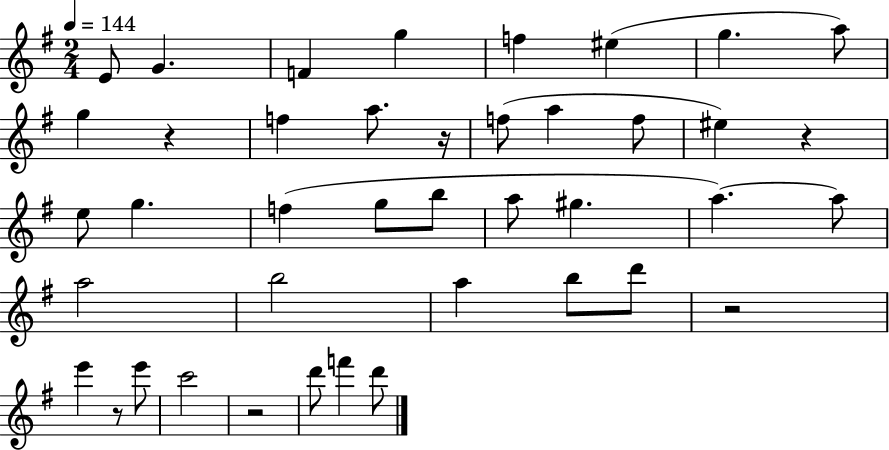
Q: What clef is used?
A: treble